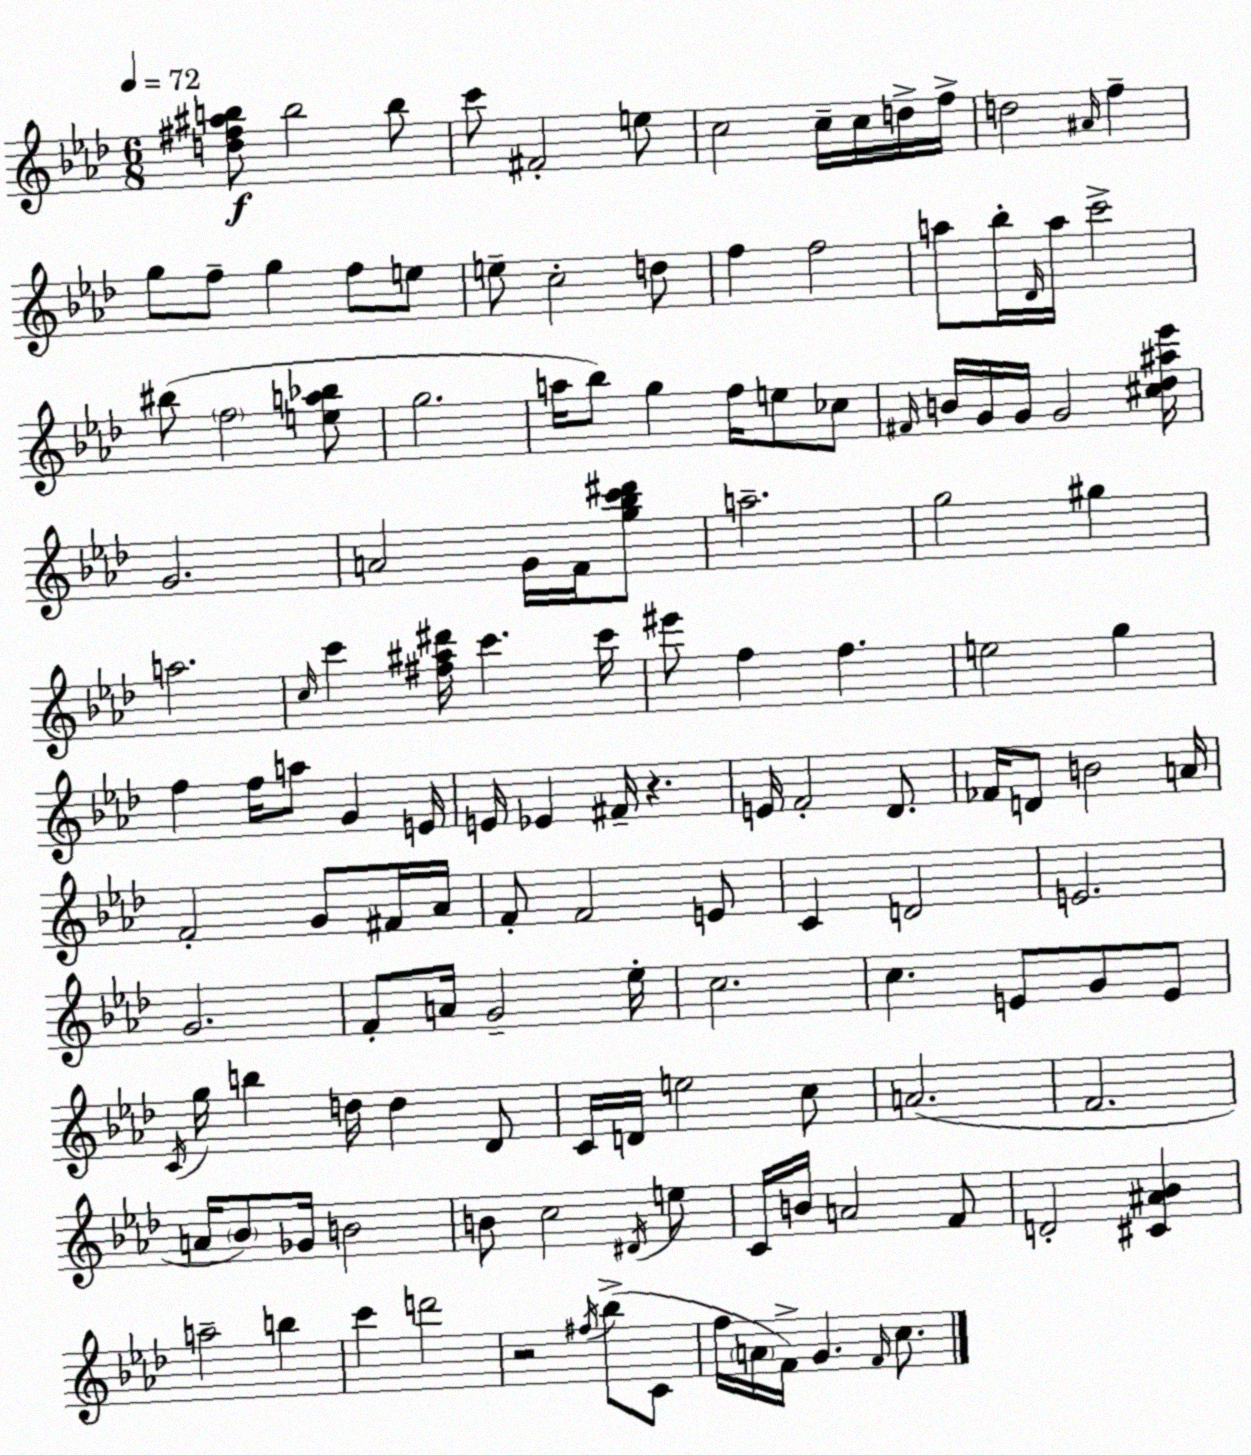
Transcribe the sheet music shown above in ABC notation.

X:1
T:
M:6/8
L:1/8
Q:1/4=72
K:Fm
!f![=d^f^a=b] =b4 =b | c' .^F4 =e | c4 !tenuto!c/2 c/2 !accent!=d/2 !accent!f/2 | =d4 {^A/2} !tenuto!f2 |
g !tenuto!f g2 f =e | !tenuto!=e .c4 =d | f2 f4 | =a .b/2 {D/2} =a/2 !accent!c'4 |
(^b f4 [=e=a_b] | g6 | =a/2 b) g2 f/2 =e _c | {^F/2} =B/2 G/2 G/2 G4 [^cd^ae']/2 |
G6 | =A4 G/2 F/2 [gbc'^d'] | !tenuto!=a6 | g4 ^g2 |
=a6 | {c/2} c'2 [^f^a^d']/2 c'3 c'/2 | ^e' f2 f3 | =e4 g2 |
f2 f/2 =a G2 =E/2 | =E/2 _E2 !tenuto!^F/2 z3 | =E/2 .F4 D3/2 | _F/2 =D =B4 =A/2 |
.F4 G ^F/2 A/2 | .F F4 =E | C2 =D4 | =E6 |
G6 | .F =A/2 !tenuto!G4 .e/2 | c6 | c3 =E G =E |
{/C/2} g/2 =b2 =d/2 =d2 _D | C/2 =D/2 =e4 c | (=A6 | F6 |
=A/2 B) _G/2 =B4 | =B c4 {/^D/2} =e | C/2 =B/2 =A4 F | .=D4 [^C^AB]2 |
!tenuto!=a4 =b2 | c'2 =d'4 | z4 {/^f/2} (!accent!b C | f/2 =A/2 !accent!F/2) G3 {F/2} c3/2 |]